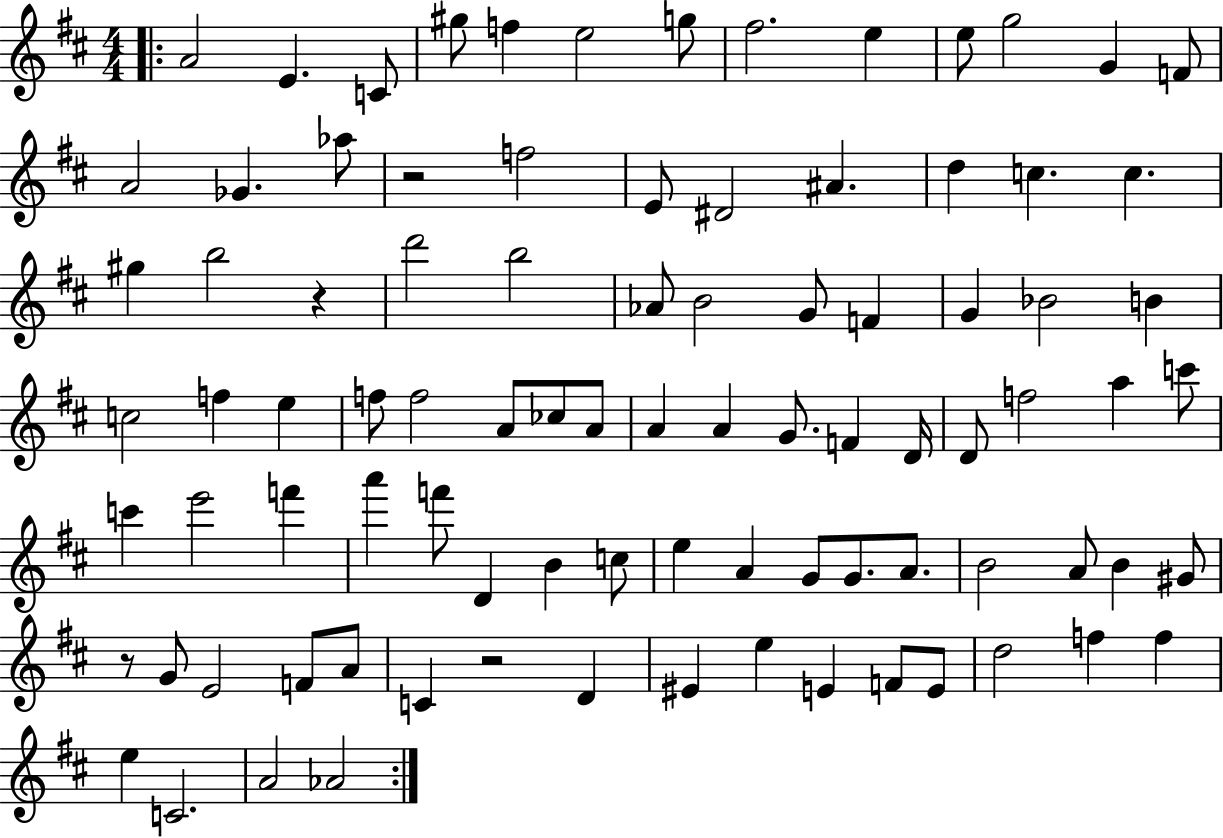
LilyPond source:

{
  \clef treble
  \numericTimeSignature
  \time 4/4
  \key d \major
  \repeat volta 2 { \bar ".|:" a'2 e'4. c'8 | gis''8 f''4 e''2 g''8 | fis''2. e''4 | e''8 g''2 g'4 f'8 | \break a'2 ges'4. aes''8 | r2 f''2 | e'8 dis'2 ais'4. | d''4 c''4. c''4. | \break gis''4 b''2 r4 | d'''2 b''2 | aes'8 b'2 g'8 f'4 | g'4 bes'2 b'4 | \break c''2 f''4 e''4 | f''8 f''2 a'8 ces''8 a'8 | a'4 a'4 g'8. f'4 d'16 | d'8 f''2 a''4 c'''8 | \break c'''4 e'''2 f'''4 | a'''4 f'''8 d'4 b'4 c''8 | e''4 a'4 g'8 g'8. a'8. | b'2 a'8 b'4 gis'8 | \break r8 g'8 e'2 f'8 a'8 | c'4 r2 d'4 | eis'4 e''4 e'4 f'8 e'8 | d''2 f''4 f''4 | \break e''4 c'2. | a'2 aes'2 | }
}